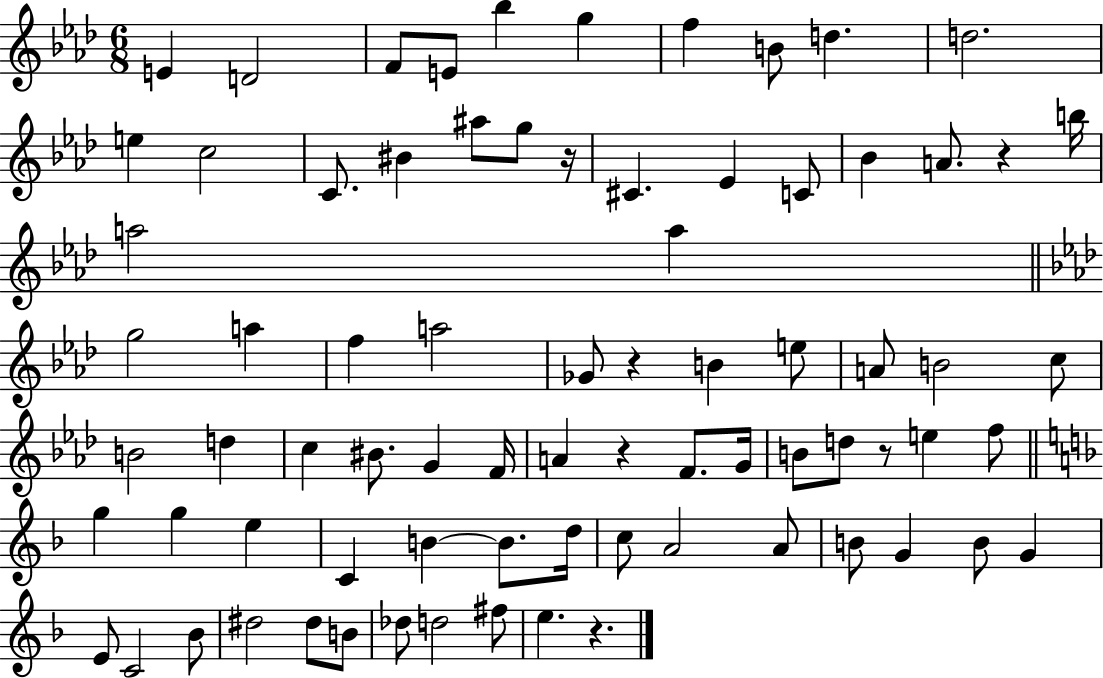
{
  \clef treble
  \numericTimeSignature
  \time 6/8
  \key aes \major
  e'4 d'2 | f'8 e'8 bes''4 g''4 | f''4 b'8 d''4. | d''2. | \break e''4 c''2 | c'8. bis'4 ais''8 g''8 r16 | cis'4. ees'4 c'8 | bes'4 a'8. r4 b''16 | \break a''2 a''4 | \bar "||" \break \key aes \major g''2 a''4 | f''4 a''2 | ges'8 r4 b'4 e''8 | a'8 b'2 c''8 | \break b'2 d''4 | c''4 bis'8. g'4 f'16 | a'4 r4 f'8. g'16 | b'8 d''8 r8 e''4 f''8 | \break \bar "||" \break \key d \minor g''4 g''4 e''4 | c'4 b'4~ b'8. d''16 | c''8 a'2 a'8 | b'8 g'4 b'8 g'4 | \break e'8 c'2 bes'8 | dis''2 dis''8 b'8 | des''8 d''2 fis''8 | e''4. r4. | \break \bar "|."
}